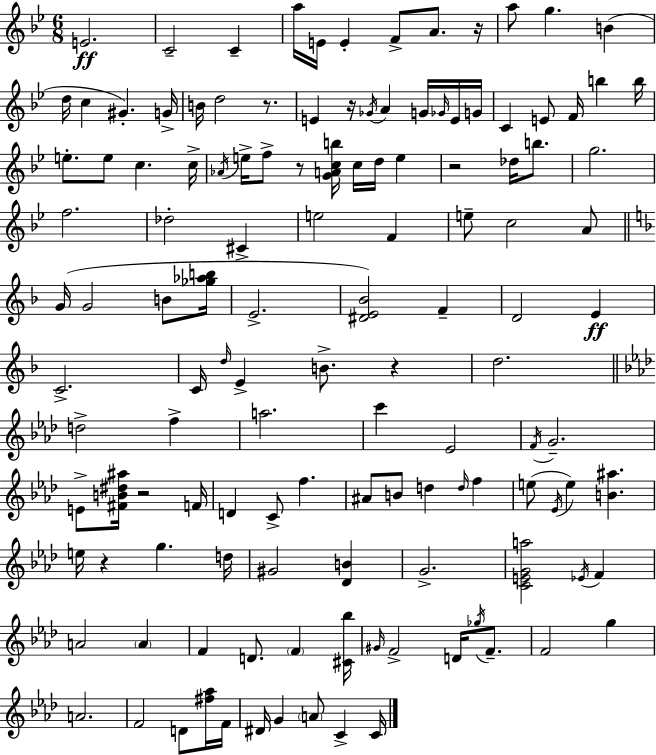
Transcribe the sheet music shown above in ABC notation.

X:1
T:
M:6/8
L:1/8
K:Bb
!ff!=E6 | !tenuto!C4 !tenuto!C2 | a/2 =E/2 .=E2 !accent!F A3/2 z/2 | a g3 (=B2 |
d/2 c2 .^G3) !accent!=G/2 | =B/2 d4 z3/2 | =E2 z/2 {/_G/2} A2 =G/2 {_G/2} =E/2 =G/2 | C2 =E F/2 =b2 =b/2 |
.=e3/2 =e c3 !accent!c/2 | {/_A/2} !accent!=e/2 !accent!f z [G=Ac=b]/2 c/2 d/2 =e2 | z4 _d/2 =b3/2 | g6 |
f6 | ._d4 !accent!^C2 | =e4 F2 | !tenuto!=e c4 A ||
K:Dm
(G/2 G4 =B [_g_a=b]/2 | !accent!E6 | [^DEB]4) !tenuto!F2 | D4 !ff!E2 |
!accent!C6 | C/2 {d/2} !accent!E2 !accent!=B3/2 z2 | d6 ||
K:Fm
!accent!=d4 !accent!f2 | =a6 | c'2 E4 | {/F/2} !tenuto!G6 |
!accent!=E [^F=B^d^a]/2 z4 =F/2 | =D2 !accent!C f3 | ^A =B =d2 {=d/2} f2 | (=e {/_E/2} =e2) [=B^a]3 |
=e/2 z2 g3 =d/2 | ^G4 [D=B]2 | !accent!G6 | [C=EG=a]4 {/_E/2} F2 |
=A4 =A2 | F2 =D3/2 F2 [^Cb]/2 | {^G/2} !accent!F4 =D/2 {/_g/2} !tenuto!F3/2 | F4 g2 |
=A6 | F4 =D [^fa]/2 =F/2 | ^D/2 G2 =A !accent!C2 C/2 |]